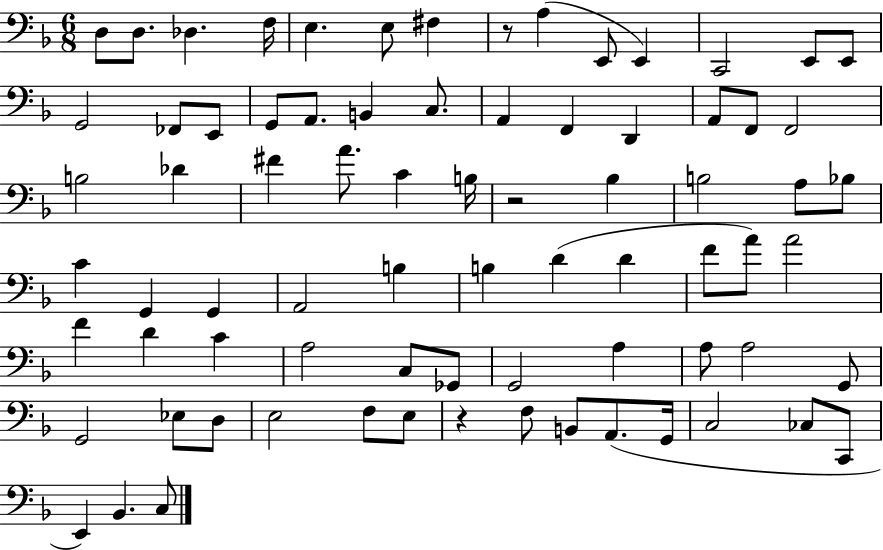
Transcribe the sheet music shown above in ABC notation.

X:1
T:
M:6/8
L:1/8
K:F clef=bass
D, D,3/2 _D,3 F,/2 | E,3 E, ^F,2 | z (A,2 E,, E,,2) | C,,4 E,, E,, |
G,,4 _F,, E,, | G,, A,,3/2 =B,,2 C,3/2 | A,,2 F,,2 D,,2 | A,, F,, F,,4 |
=B,4 _D2 | ^F2 A3/2 C2 =B,/2 | z4 B,2 | =B,4 A, _B, |
C2 G,,2 G,,2 | A,,4 =B,2 | =B,2 (D2 D2 | F A) A4 |
F2 D2 C2 | A,4 C, _G,, | G,,4 A,2 | A, A,4 G,, |
G,,4 _E, D, | E,4 F, E, | z2 F, =B,, (A,,3/2 G,,/2 | C,4 _C, =C,, |
E,,2) B,,3 C, |]